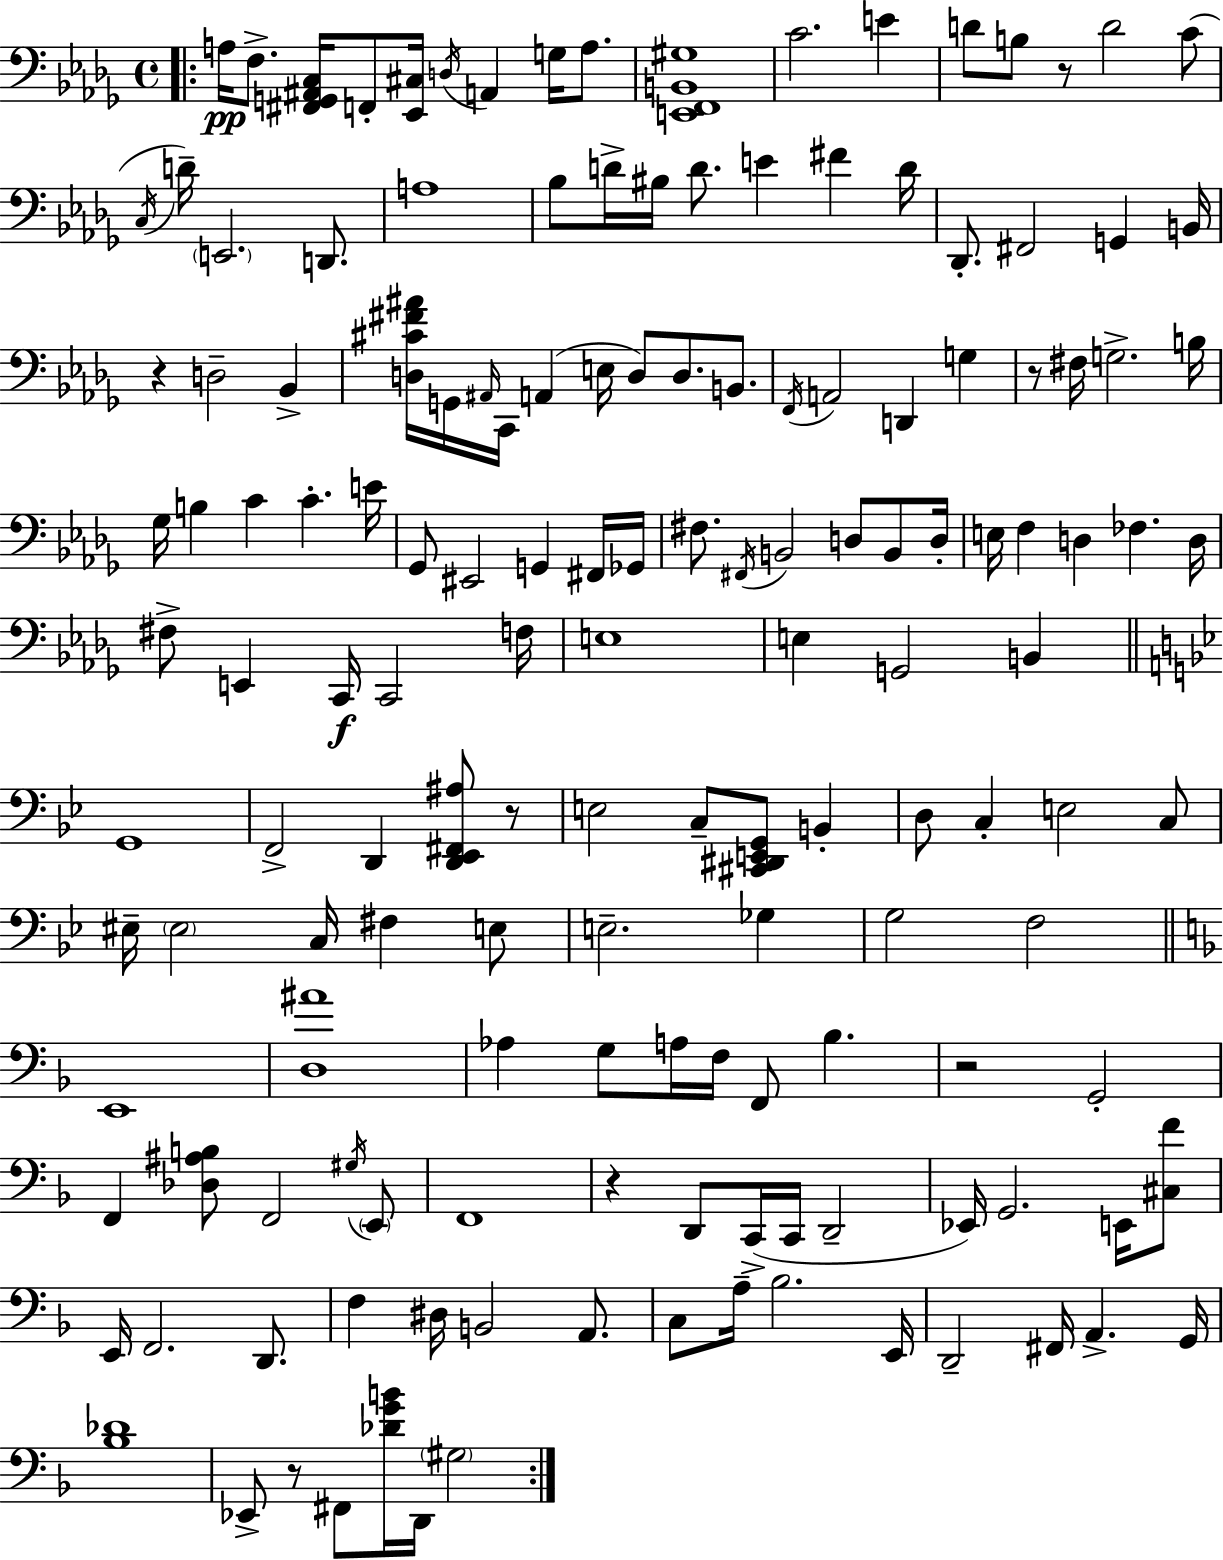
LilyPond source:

{
  \clef bass
  \time 4/4
  \defaultTimeSignature
  \key bes \minor
  \repeat volta 2 { \bar ".|:" a16\pp f8.-> <fis, g, ais, c>16 f,8-. <ees, cis>16 \acciaccatura { d16 } a,4 g16 a8. | <e, f, b, gis>1 | c'2. e'4 | d'8 b8 r8 d'2 c'8( | \break \acciaccatura { c16 } d'16--) \parenthesize e,2. d,8. | a1 | bes8 d'16-> bis16 d'8. e'4 fis'4 d'16 | des,8.-. fis,2 g,4 b,16 | \break r4 d2-- bes,4-> | <d cis' fis' ais'>16 g,16 \grace { ais,16 } c,16 a,4( e16 d8) d8. b,8. | \acciaccatura { f,16 } a,2 d,4 g4 | r8 fis16 g2.-> b16 | \break ges16 b4 c'4 c'4.-. e'16 | ges,8 eis,2 g,4 fis,16 ges,16 | fis8. \acciaccatura { fis,16 } b,2 d8 b,8 d16-. | e16 f4 d4 fes4. d16 | \break fis8-> e,4 c,16\f c,2 f16 | e1 | e4 g,2 b,4 | \bar "||" \break \key g \minor g,1 | f,2-> d,4 <d, ees, fis, ais>8 r8 | e2 c8-- <cis, dis, e, g,>8 b,4-. | d8 c4-. e2 c8 | \break eis16-- \parenthesize eis2 c16 fis4 e8 | e2.-- ges4 | g2 f2 | \bar "||" \break \key f \major e,1 | <d ais'>1 | aes4 g8 a16 f16 f,8 bes4. | r2 g,2-. | \break f,4 <des ais b>8 f,2 \acciaccatura { gis16 } \parenthesize e,8 | f,1 | r4 d,8 c,16->( c,16 d,2-- | ees,16) g,2. e,16 <cis f'>8 | \break e,16 f,2. d,8. | f4 dis16 b,2 a,8. | c8 a16-- bes2. e,16 | d,2-- fis,16 a,4.-> g,16 | \break <bes des'>1 | ees,8-> r8 fis,8 <des' g' b'>16 d,16 \parenthesize gis2 | }
}